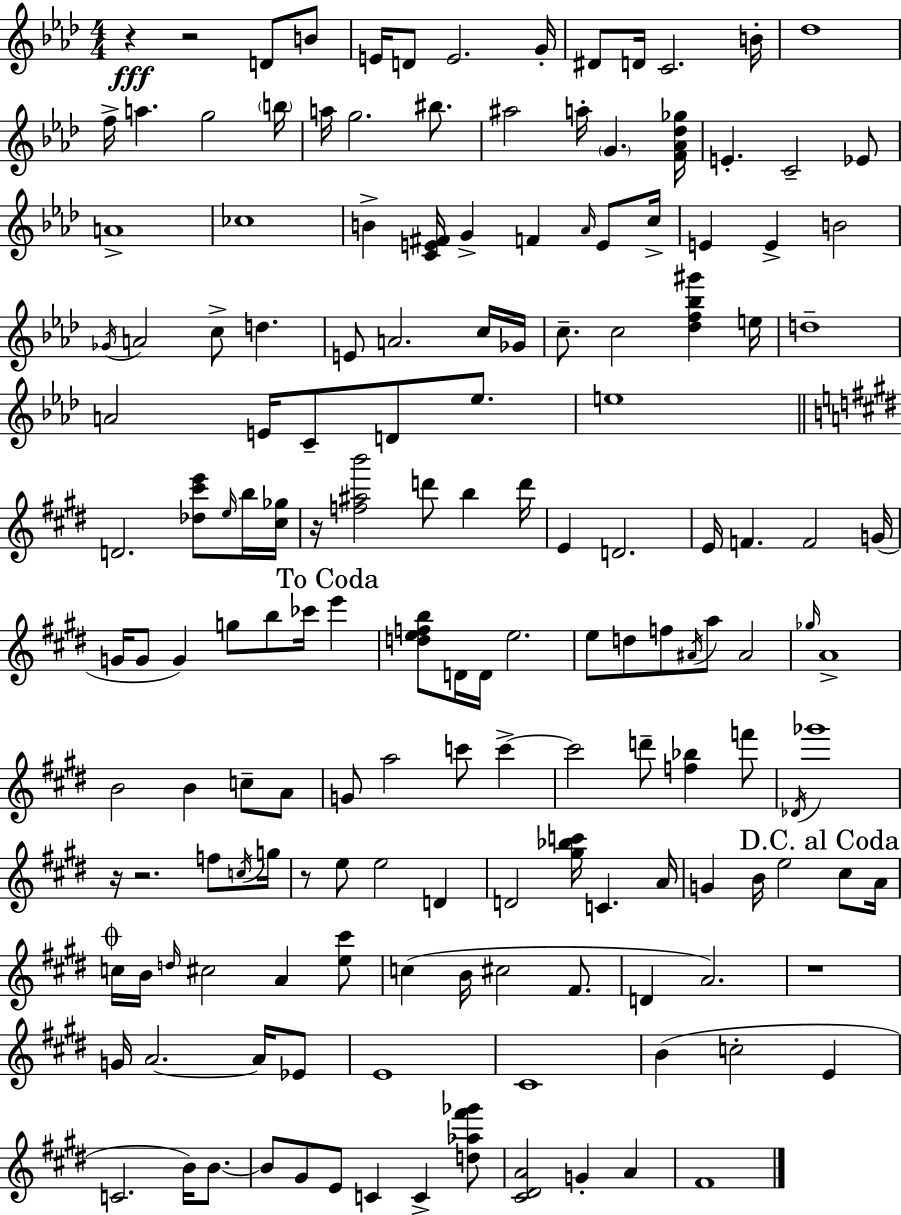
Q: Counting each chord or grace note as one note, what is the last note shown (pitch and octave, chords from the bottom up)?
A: F#4